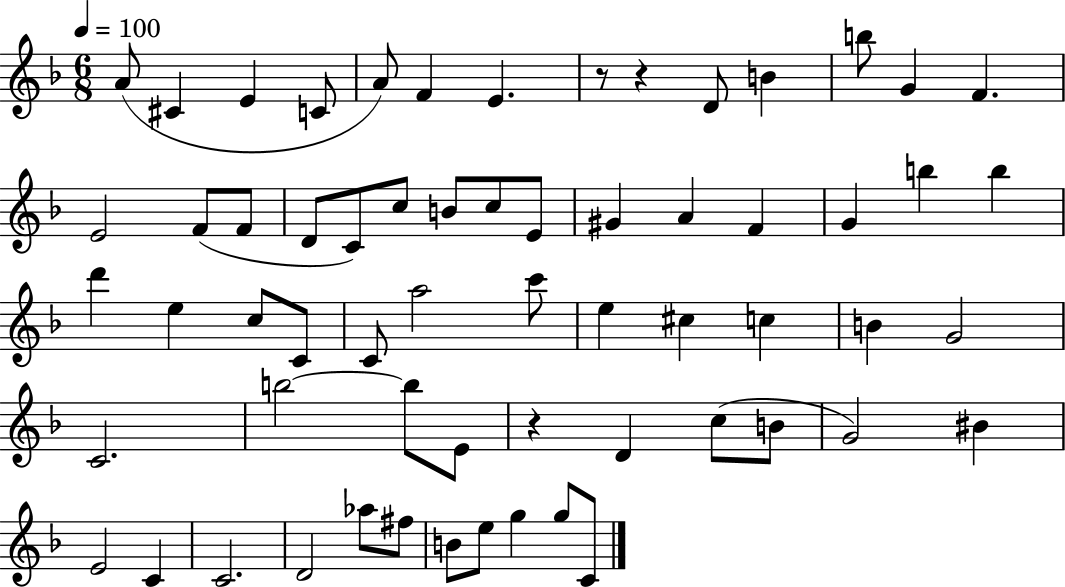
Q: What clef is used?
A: treble